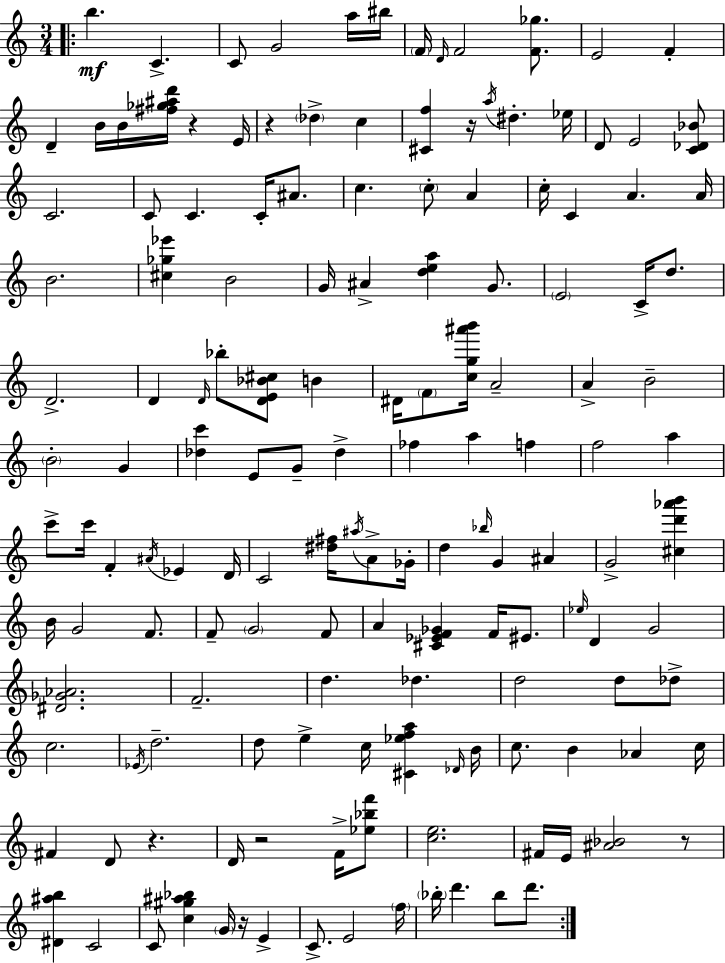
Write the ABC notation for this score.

X:1
T:
M:3/4
L:1/8
K:C
|: !mf!b3 !accent!C3 | C G4 a/2 ^b/2 | F/2 {D/2} F4 [F_g]3/2 | E4 .F2 |
!tenuto!D2 B/2 B/2 [^f_g^ad']/2 z2 E/2 | z2 !accent!_d2 c2 | [^Cf]2 z/2 {/a/2} .^d3 _e/2 | D E4 [C_D_B] |
C6 | C C3 .C/2 ^A3/2 | c3 .c A2 | .c/2 C2 A3 A/2 |
B6 | [^c_g_e']2 B4 | G/2 !accent!^A2 [de=a]2 G3/2 | E4 !accent!C/2 d3/2 |
!accent!D6 | D2 {D/2} ._b [DE_B^c] =B2 | ^D/2 F [cg^a'b']/2 !tenuto!=A4 | !accent!A2 !tenuto!B4 |
.B4 G2 | [_dc']2 E !tenuto!G !accent!_d2 | _f2 a2 =f2 | f4 a2 |
!accent!c' c'/2 .F2 {/^A/2} _E2 D/2 | C4 [^d^f]/2 {/^a/2} !accent!=A ._G/2 | d2 {_b/2} G2 ^A2 | !accent!G4 [^cd'_a'b']2 |
B/2 G4 F3/2 | !tenuto!F G4 F | A2 [^C_EF_G]2 F/2 ^E3/2 | {_e/2} D2 G4 |
[^D_G_A]6 | !tenuto!F6 | d3 _d3 | d4 d !accent!_d |
c6 | {/_E/2} !tenuto!d6 | d !accent!e2 c/2 [^C_efa]2 {_D/2} B/2 | c3/2 B2 _A2 c/2 |
^F2 D z3 | D/2 z4 !accent!F/2 [_e_bf'] | [ce]6 | ^F/2 E/2 [^A_B]4 z |
[^D^ab]2 C4 | C [c^g^a_b]2 =G/2 z/2 !accent!E2 | !accent!C3/2 E4 f/2 | ._b/2 d'3 _b d'3/2 :|